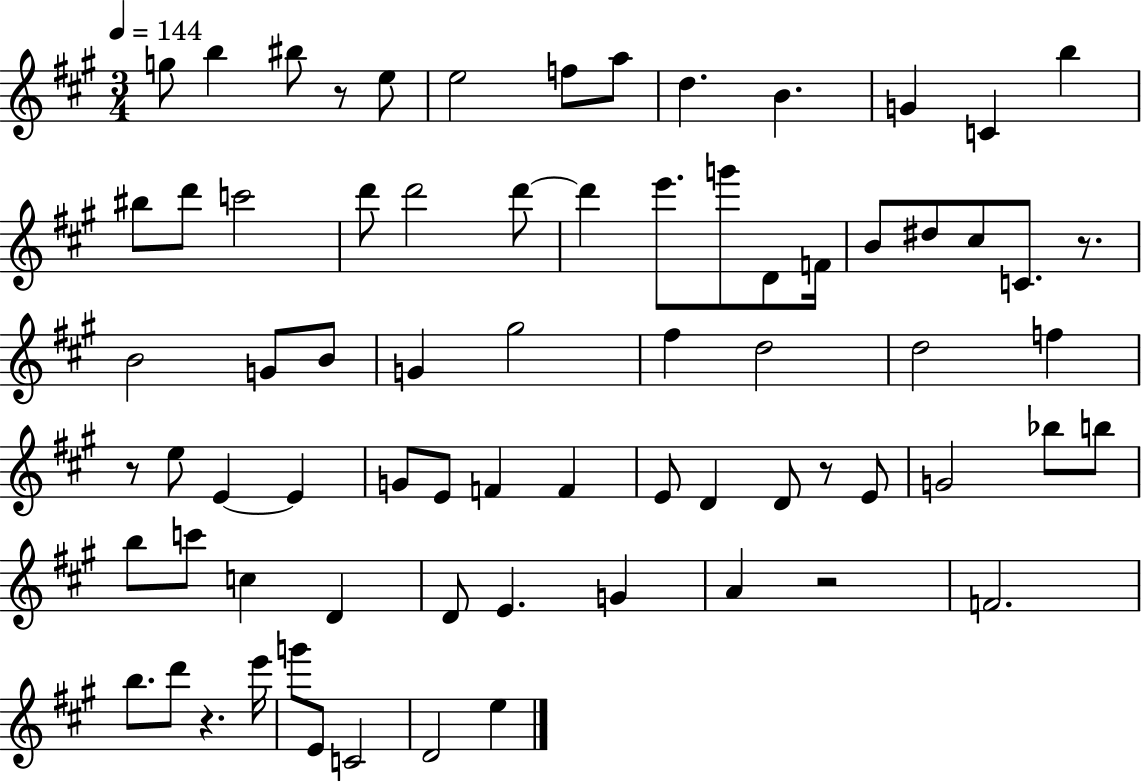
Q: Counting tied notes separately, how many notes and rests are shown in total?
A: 73